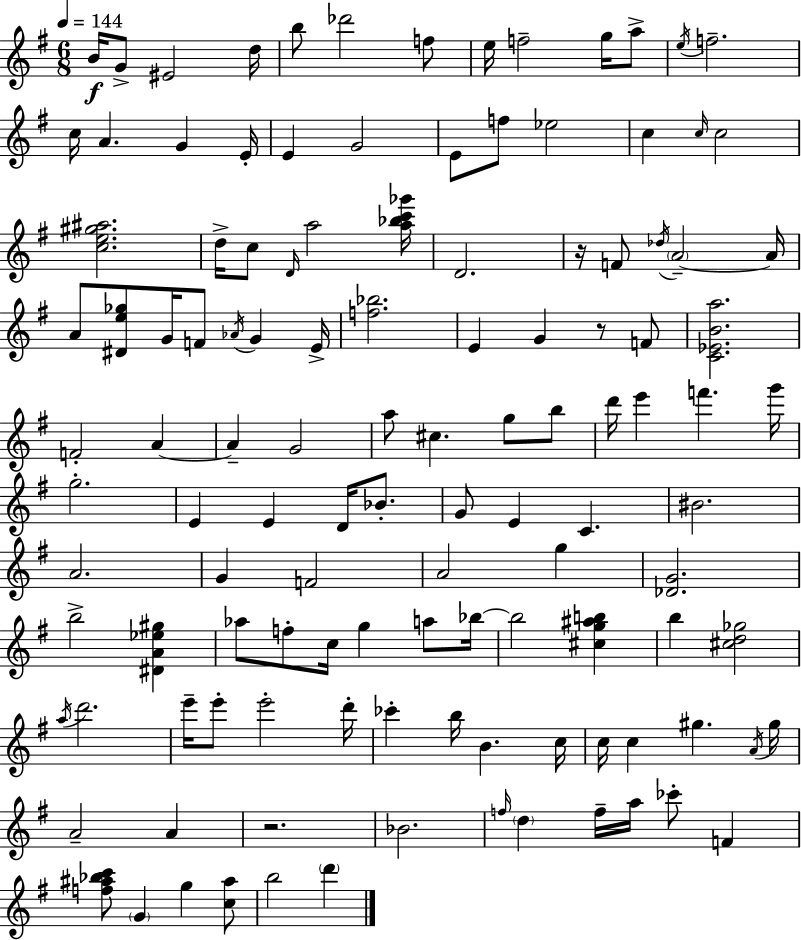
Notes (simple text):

B4/s G4/e E#4/h D5/s B5/e Db6/h F5/e E5/s F5/h G5/s A5/e {E5/s} F5/h. C5/s A4/q. G4/q E4/s E4/q G4/h E4/e F5/e Eb5/h C5/q {C5/s} C5/h [C5,E5,G#5,A#5]/h. D5/s C5/e {D4/s} A5/h [A5,Bb5,C6,Gb6]/s D4/h. R/s F4/e {Db5/s} A4/h A4/s A4/e [D#4,E5,Gb5]/e G4/s F4/e {Ab4/s} G4/q E4/s [F5,Bb5]/h. E4/q G4/q R/e F4/e [C4,Eb4,B4,A5]/h. F4/h A4/q A4/q G4/h A5/e C#5/q. G5/e B5/e D6/s E6/q F6/q. G6/s G5/h. E4/q E4/q D4/s Bb4/e. G4/e E4/q C4/q. B#4/h. A4/h. G4/q F4/h A4/h G5/q [Db4,G4]/h. B5/h [D#4,A4,Eb5,G#5]/q Ab5/e F5/e C5/s G5/q A5/e Bb5/s Bb5/h [C#5,G5,A#5,B5]/q B5/q [C#5,D5,Gb5]/h {A5/s} D6/h. E6/s E6/e E6/h D6/s Cb6/q B5/s B4/q. C5/s C5/s C5/q G#5/q. {A4/s} G#5/s A4/h A4/q R/h. Bb4/h. {F5/s} D5/q F5/s A5/s Cb6/e F4/q [F5,A#5,Bb5,C6]/e G4/q G5/q [C5,A#5]/e B5/h D6/q